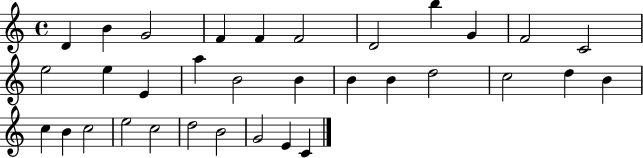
{
  \clef treble
  \time 4/4
  \defaultTimeSignature
  \key c \major
  d'4 b'4 g'2 | f'4 f'4 f'2 | d'2 b''4 g'4 | f'2 c'2 | \break e''2 e''4 e'4 | a''4 b'2 b'4 | b'4 b'4 d''2 | c''2 d''4 b'4 | \break c''4 b'4 c''2 | e''2 c''2 | d''2 b'2 | g'2 e'4 c'4 | \break \bar "|."
}